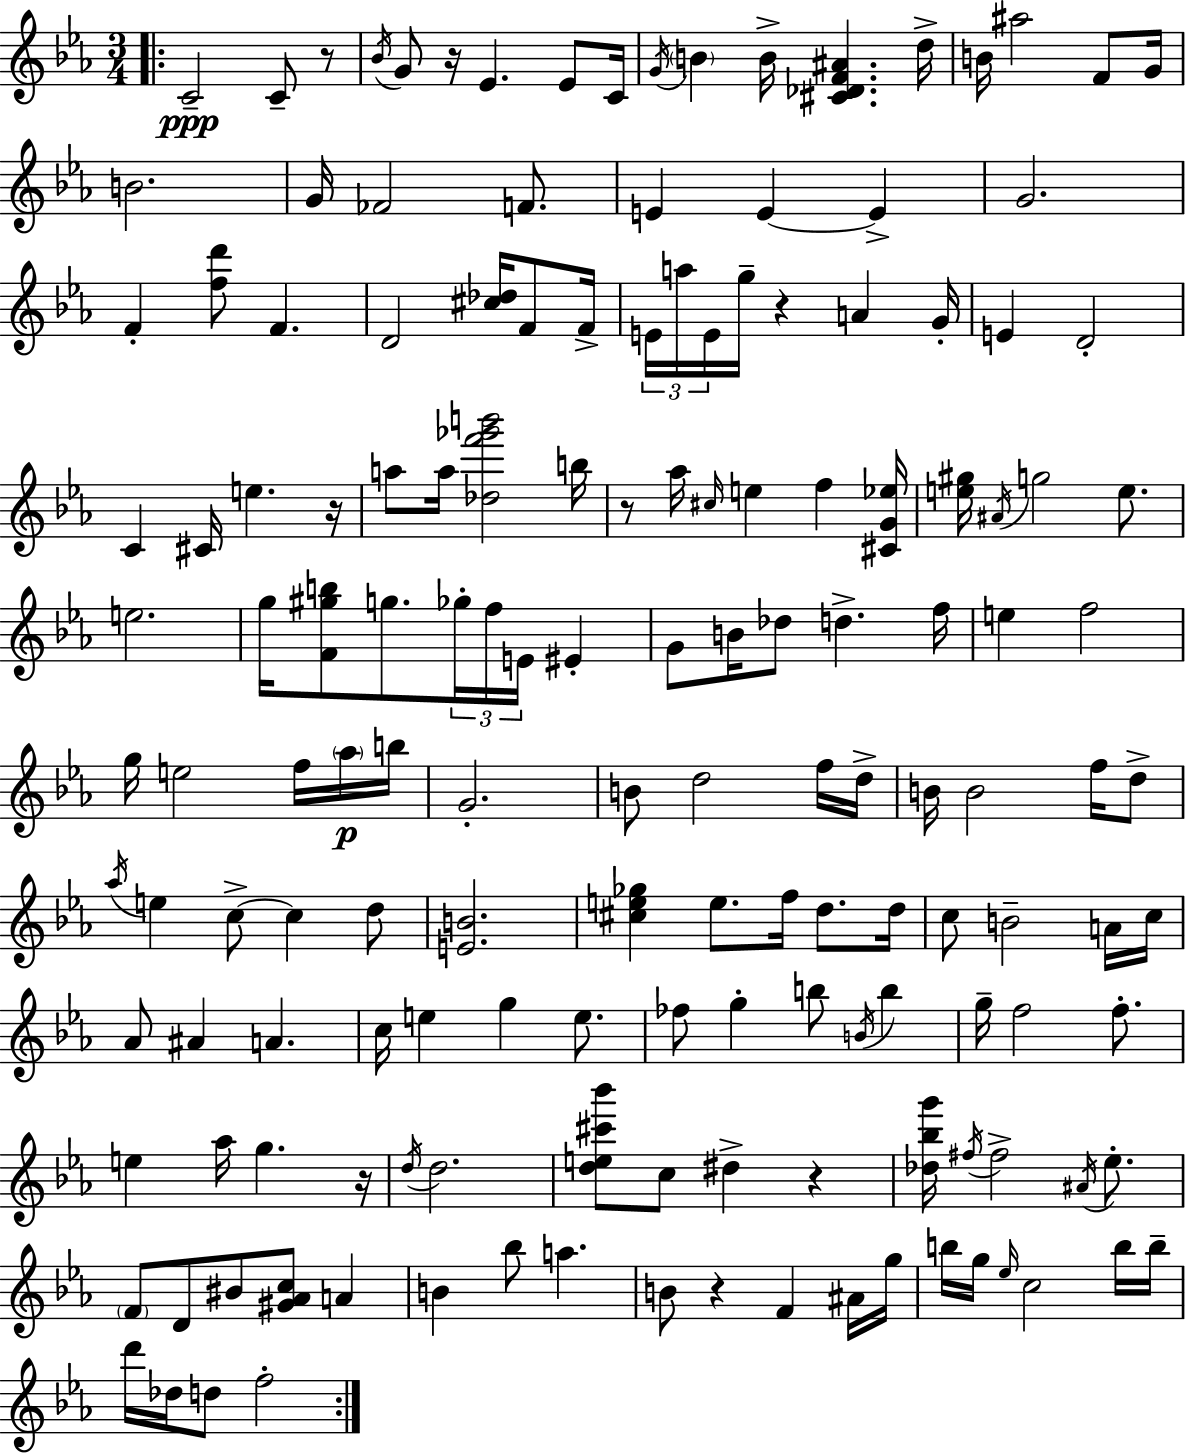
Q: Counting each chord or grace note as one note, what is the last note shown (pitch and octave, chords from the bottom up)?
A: F5